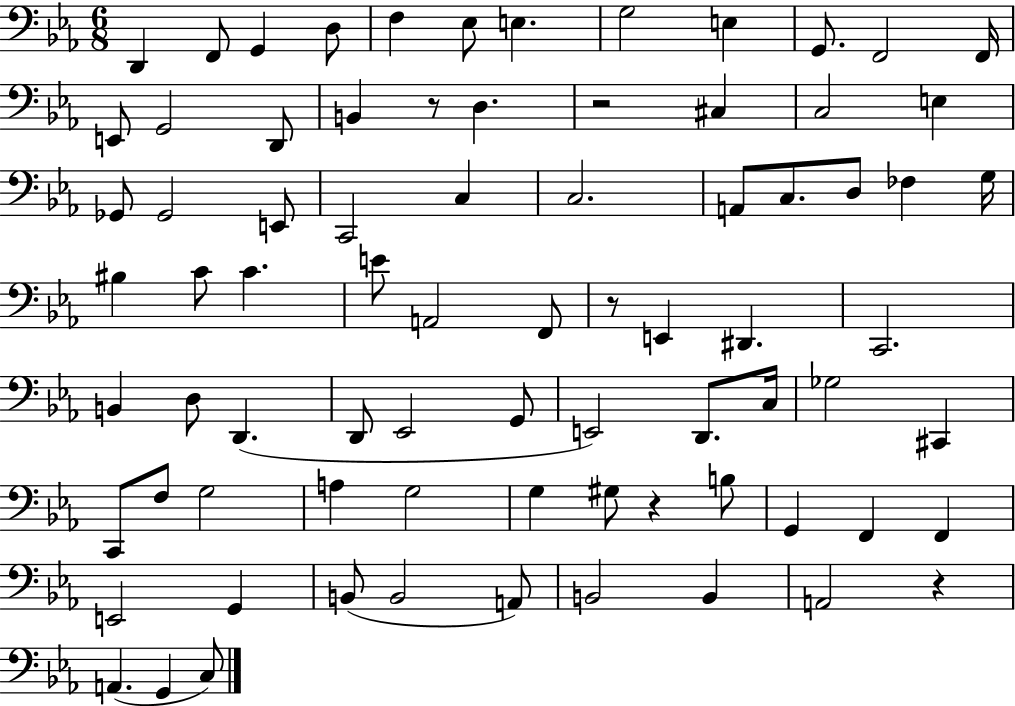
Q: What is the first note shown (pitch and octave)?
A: D2